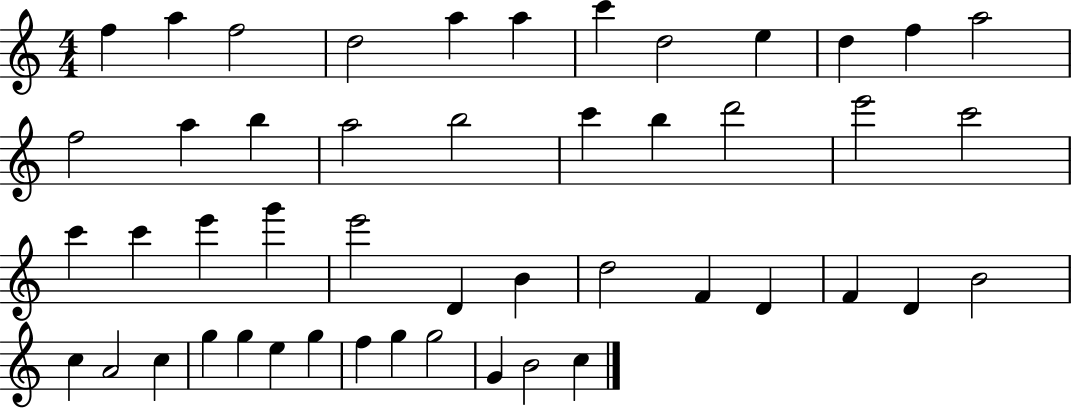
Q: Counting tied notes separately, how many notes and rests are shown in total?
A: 48